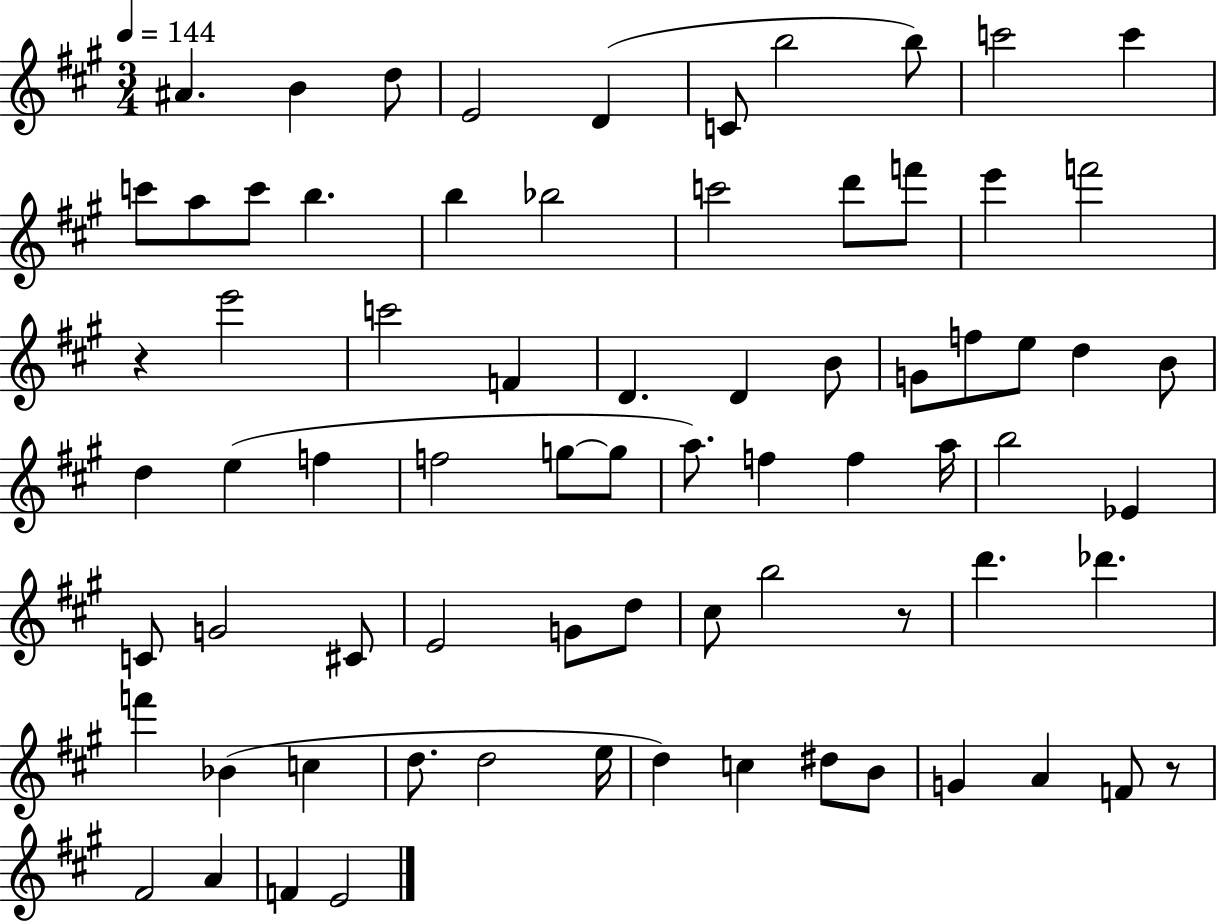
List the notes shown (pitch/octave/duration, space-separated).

A#4/q. B4/q D5/e E4/h D4/q C4/e B5/h B5/e C6/h C6/q C6/e A5/e C6/e B5/q. B5/q Bb5/h C6/h D6/e F6/e E6/q F6/h R/q E6/h C6/h F4/q D4/q. D4/q B4/e G4/e F5/e E5/e D5/q B4/e D5/q E5/q F5/q F5/h G5/e G5/e A5/e. F5/q F5/q A5/s B5/h Eb4/q C4/e G4/h C#4/e E4/h G4/e D5/e C#5/e B5/h R/e D6/q. Db6/q. F6/q Bb4/q C5/q D5/e. D5/h E5/s D5/q C5/q D#5/e B4/e G4/q A4/q F4/e R/e F#4/h A4/q F4/q E4/h